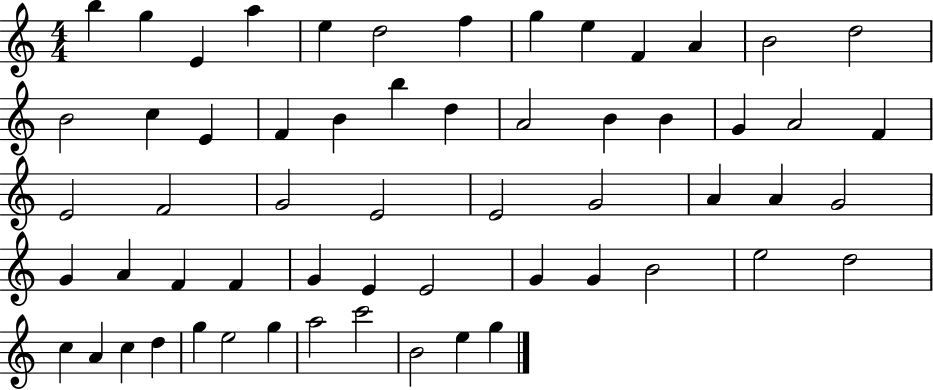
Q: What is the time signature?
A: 4/4